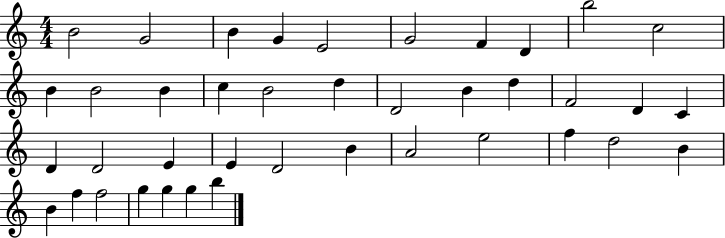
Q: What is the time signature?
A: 4/4